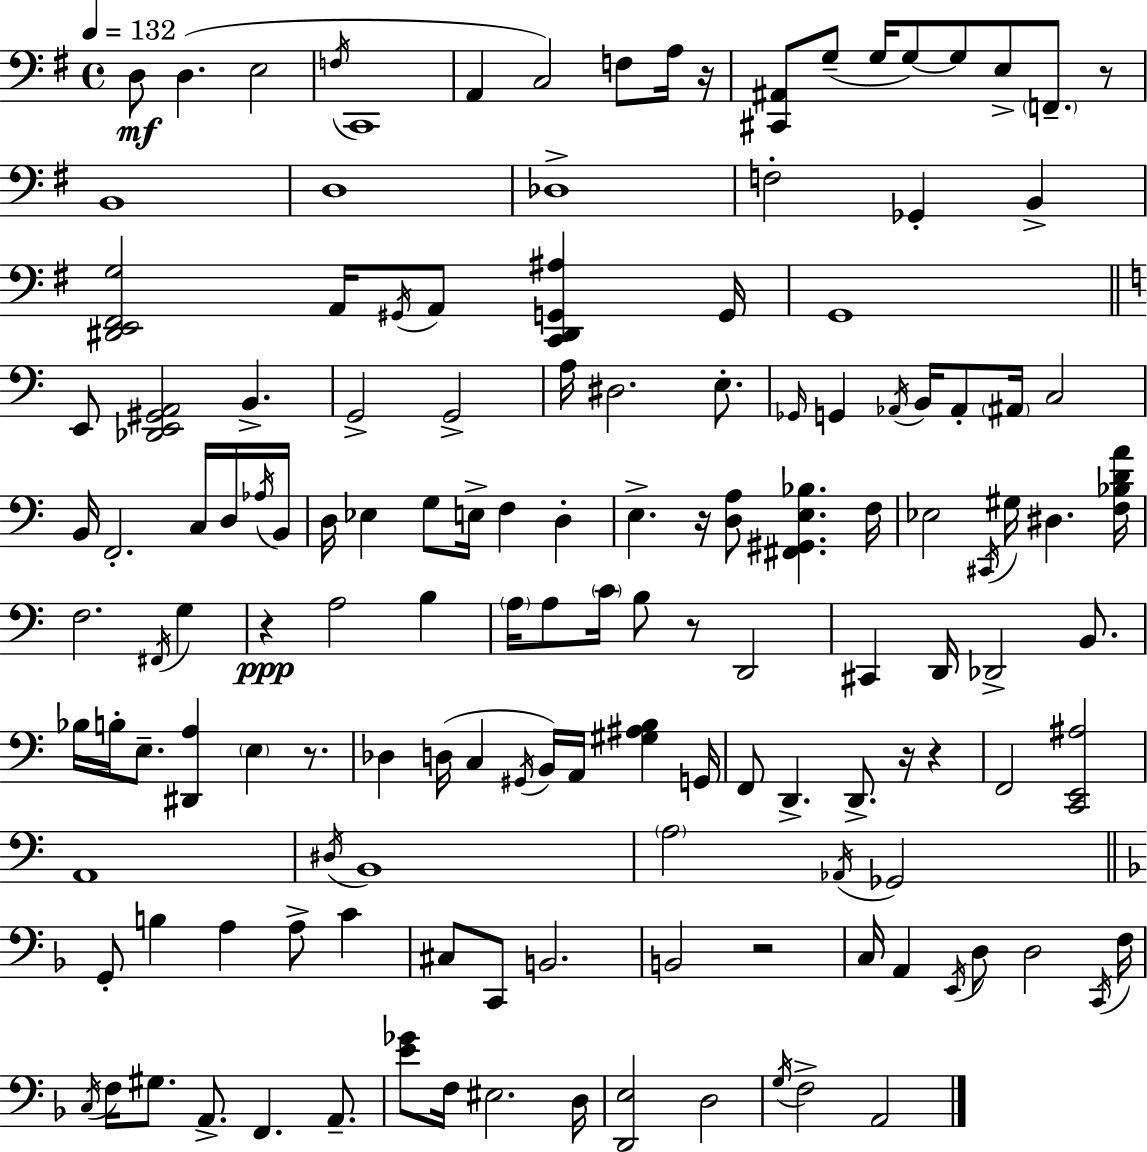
D3/e D3/q. E3/h {F3/s} C2/w A2/q C3/h F3/e A3/s R/s [C#2,A#2]/e G3/e G3/s G3/e G3/e E3/e F2/e. R/e B2/w D3/w Db3/w F3/h Gb2/q B2/q [D#2,E2,F#2,G3]/h A2/s {G#2/s} A2/e [C2,D#2,G2,A#3]/q G2/s G2/w E2/e [Db2,E2,G#2,A2]/h B2/q. G2/h G2/h A3/s D#3/h. E3/e. {Gb2/s} G2/q {Ab2/s} B2/s Ab2/e A#2/s C3/h B2/s F2/h. C3/s D3/s {Ab3/s} B2/s D3/s Eb3/q G3/e E3/s F3/q D3/q E3/q. R/s [D3,A3]/e [F#2,G#2,E3,Bb3]/q. F3/s Eb3/h {C#2/s} G#3/s D#3/q. [F3,Bb3,D4,A4]/s F3/h. {F#2/s} G3/q R/q A3/h B3/q A3/s A3/e C4/s B3/e R/e D2/h C#2/q D2/s Db2/h B2/e. Bb3/s B3/s E3/e. [D#2,A3]/q E3/q R/e. Db3/q D3/s C3/q {G#2/s} B2/s A2/s [G#3,A#3,B3]/q G2/s F2/e D2/q. D2/e. R/s R/q F2/h [C2,E2,A#3]/h A2/w {D#3/s} B2/w A3/h {Ab2/s} Gb2/h G2/e B3/q A3/q A3/e C4/q C#3/e C2/e B2/h. B2/h R/h C3/s A2/q {E2/s} D3/e D3/h {C2/s} F3/s {C3/s} F3/s G#3/e. A2/e. F2/q. A2/e. [E4,Gb4]/e F3/s E#3/h. D3/s [D2,E3]/h D3/h {G3/s} F3/h A2/h